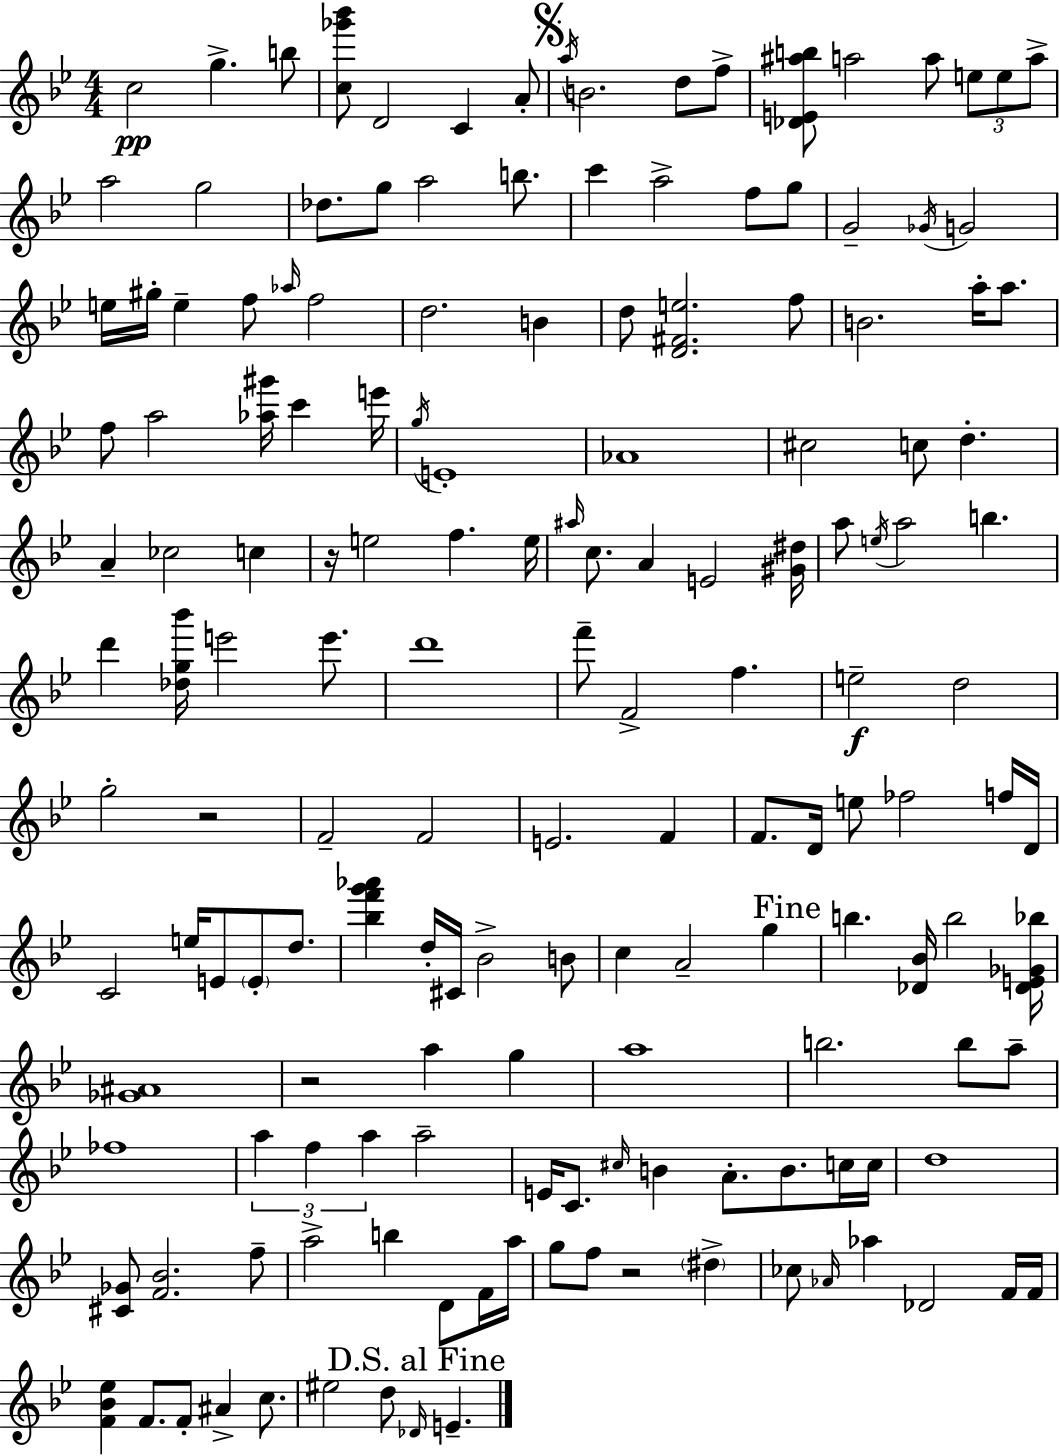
X:1
T:
M:4/4
L:1/8
K:Bb
!pp!c4 !accent!g3 =b | [c_g'b'] D4 C2 .A !segno!| {/a/2} =B6 d !accent!f | [_D=E^a=b] =a4 =a (3=e =e !accent!=a |
a4 g4 | _d3/2 g a4 =b3/2 | c'2 !accent!a4 f g | !tenuto!G4 {/_G/2} =G4 |
=e/2 .^g/2 !tenuto!=e2 f {_a/2} f4 | d6 =B2 | d [D^F=e]6 =f | =B6 .a/2 a3/2 |
f a4 [_a^g']/2 c'2 =e'/2 | {/g/2} .=E8 | _A8 | ^c4 =c .d3 |
!tenuto!A2 _c4 =c2 | z/2 =e4 f3 =e/2 | {^a/2} c3/2 =A2 =E4 [^G^d]/2 | a {/=e/2} a4 =b3 |
d'2 [_dgb']/2 =e'4 =e'3/2 | d'8 | !tenuto!f' !accent!F4 f3 | !f!!tenuto!=e4 d4 |
.g4 z4 | !tenuto!F4 F4 | =E6 F2 | F3/2 D/2 =e _f4 =f/2 D/2 |
C4 =e/2 =E .=E d3/2 | [bf'g'_a']2 .d/2 ^C/2 !accent!B4 =B | c2 !tenuto!A4 g2 "^Fine"| =b3 [_D_B]/2 =b4 [_D=E_G_b]/2 |
[_G^A]8 | z4 a2 g2 | a8 | =b6 =b !tenuto!a |
_f8 | (3a2 f2 a2 !tenuto!a4 | =E/2 C3/2 {^c/2} =B2 .A3/2 =B3/2 =c/2 =c/2 | d8 |
[^C_G] [FB]6 !tenuto!f | !accent!a4 =b2 D F/2 a/2 | g f z4 !accent!^d2 | _c {_A/2} _a2 _D4 F/2 F/2 |
[FBe]2 F3/2 .F !accent!^A2 c3/2 | ^e4 d {_D/2} !tenuto!=E3 "^D.S. al Fine"|]